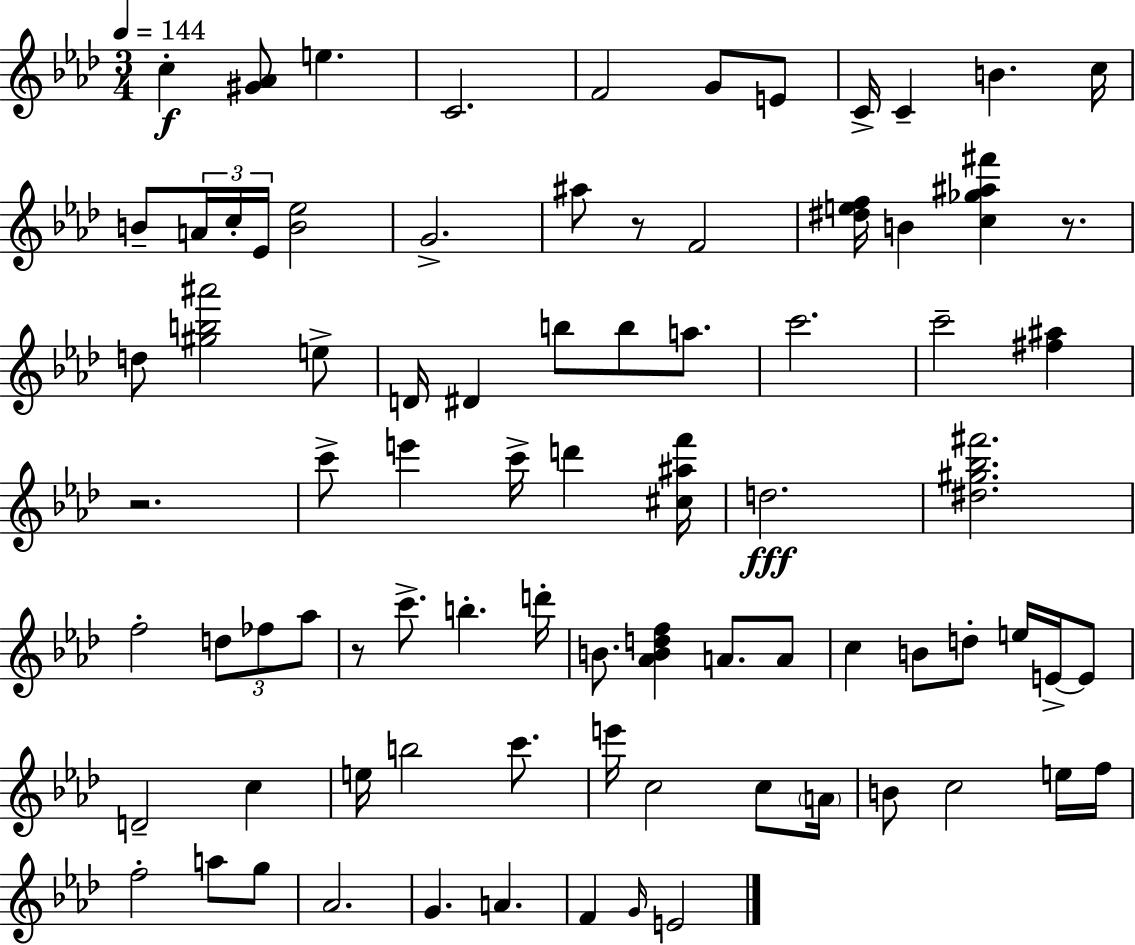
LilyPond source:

{
  \clef treble
  \numericTimeSignature
  \time 3/4
  \key f \minor
  \tempo 4 = 144
  c''4-.\f <gis' aes'>8 e''4. | c'2. | f'2 g'8 e'8 | c'16-> c'4-- b'4. c''16 | \break b'8-- \tuplet 3/2 { a'16 c''16-. ees'16 } <b' ees''>2 | g'2.-> | ais''8 r8 f'2 | <dis'' e'' f''>16 b'4 <c'' ges'' ais'' fis'''>4 r8. | \break d''8 <gis'' b'' ais'''>2 e''8-> | d'16 dis'4 b''8 b''8 a''8. | c'''2. | c'''2-- <fis'' ais''>4 | \break r2. | c'''8-> e'''4 c'''16-> d'''4 <cis'' ais'' f'''>16 | d''2.\fff | <dis'' gis'' bes'' fis'''>2. | \break f''2-. \tuplet 3/2 { d''8 fes''8 aes''8 } | r8 c'''8.-> b''4.-. d'''16-. | b'8. <aes' b' d'' f''>4 a'8. a'8 | c''4 b'8 d''8-. e''16 e'16->~ e'8 | \break d'2-- c''4 | e''16 b''2 c'''8. | e'''16 c''2 c''8 \parenthesize a'16 | b'8 c''2 e''16 f''16 | \break f''2-. a''8 g''8 | aes'2. | g'4. a'4. | f'4 \grace { g'16 } e'2 | \break \bar "|."
}